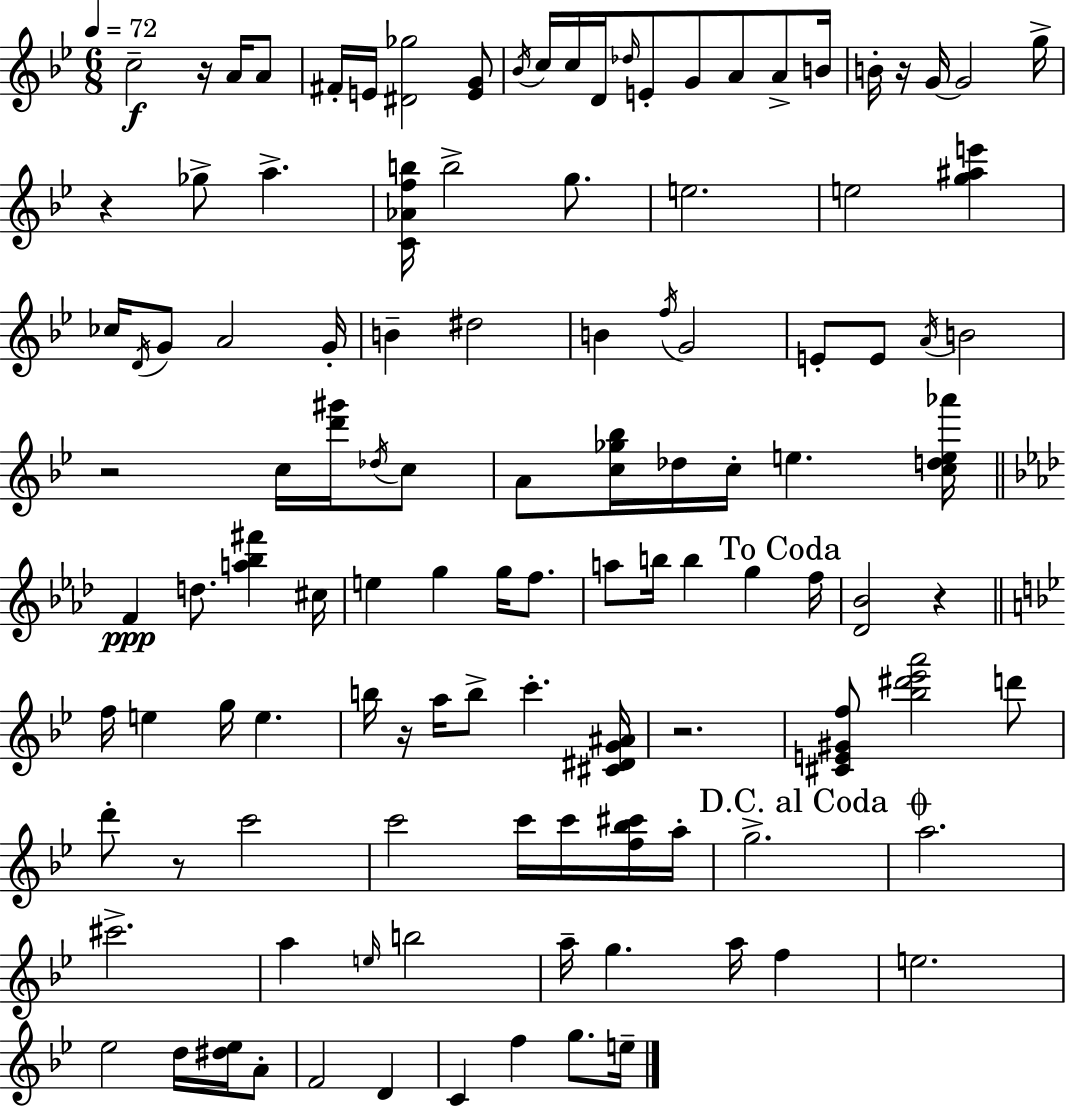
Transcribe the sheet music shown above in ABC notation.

X:1
T:
M:6/8
L:1/8
Q:1/4=72
K:Gm
!f!!tenuto!c4 z/2 A/2 A | .^F/2 =E/2 [^D_g]4 [=E=G] | {/B/2} c/2 c/2 D/2 {_d/2} .=E G A !accent!A =B/2 | .=B/2 z/2 G/2- G4 !accent!g/2 |
z2 !accent!_g !accent!a3 | [C_Af=b]/2 !accent!=b4 g3/2 | =e6 | =e4 [g^a=e']2 |
_c/2 {/D/2} G A4 .G/2 | !tenuto!=B2 ^d4 | =B2 {/f/2} G4 | .=E =E {/A/2} =B4 |
z4 c/2 [d'^g']/2 {/_d/2} c | A [c_gb]/2 _d/2 .c/2 =e3 [c=d=e_a']/2 ||
K:Fm
!ppp!F2 =d3/2 [=ab^f']2 ^c/2 | =e2 g2 g/2 f3/2 | =a =b/2 =b2 g2 f/2 "^To Coda"| [DB]4 z2 ||
K:Bb
f/2 =e2 g/2 =e3 | =b/2 z/2 a/2 !accent!=b .c'3 [^C^DG^A]/2 | z6 | [^C=E^Gf] [b^d'_e'a']4 =d' |
.d' z c'4 | c'4 c'/2 c'/2 [fb^c']/2 .a/2 | !accent!g6 "^D.C. al Coda"| !coda!a6 |
!accent!^c'6 | a2 {=e/2} =b4 | !tenuto!a/2 g3 a/2 f2 | =e6 |
e4 d/2 [^de]/2 .A | F4 D2 | C2 f2 g3/2 !tenuto!=e/2 |]